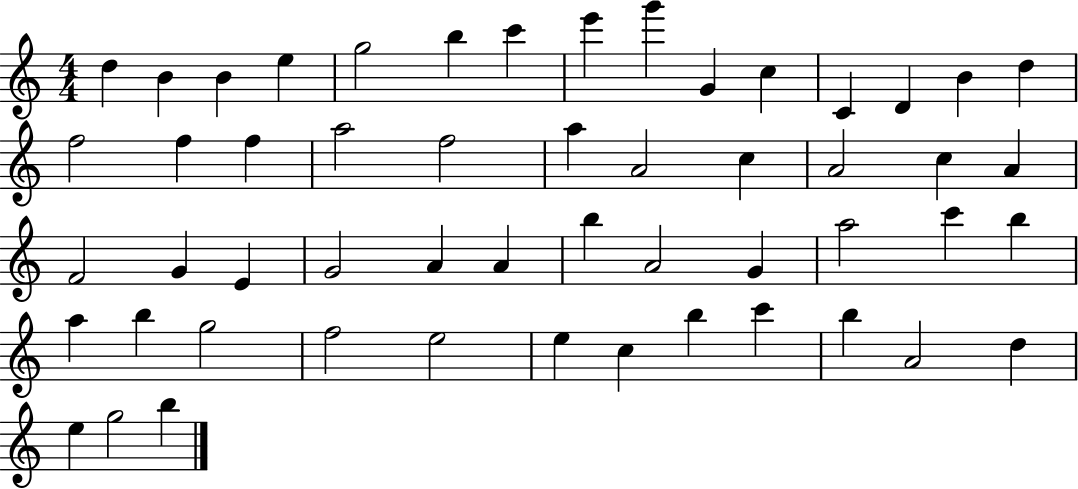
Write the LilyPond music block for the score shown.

{
  \clef treble
  \numericTimeSignature
  \time 4/4
  \key c \major
  d''4 b'4 b'4 e''4 | g''2 b''4 c'''4 | e'''4 g'''4 g'4 c''4 | c'4 d'4 b'4 d''4 | \break f''2 f''4 f''4 | a''2 f''2 | a''4 a'2 c''4 | a'2 c''4 a'4 | \break f'2 g'4 e'4 | g'2 a'4 a'4 | b''4 a'2 g'4 | a''2 c'''4 b''4 | \break a''4 b''4 g''2 | f''2 e''2 | e''4 c''4 b''4 c'''4 | b''4 a'2 d''4 | \break e''4 g''2 b''4 | \bar "|."
}